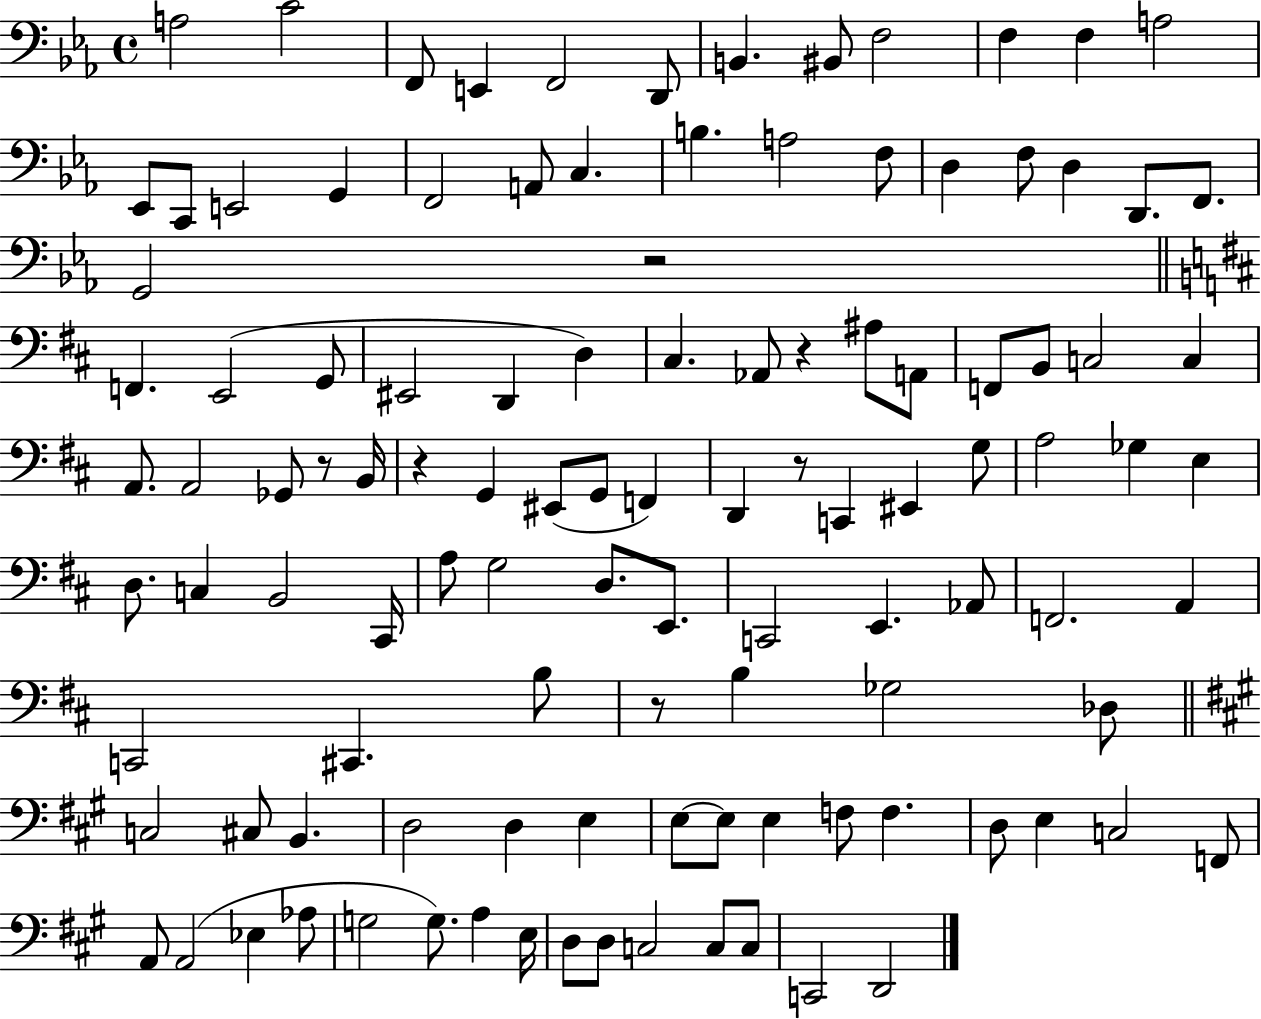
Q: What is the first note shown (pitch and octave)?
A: A3